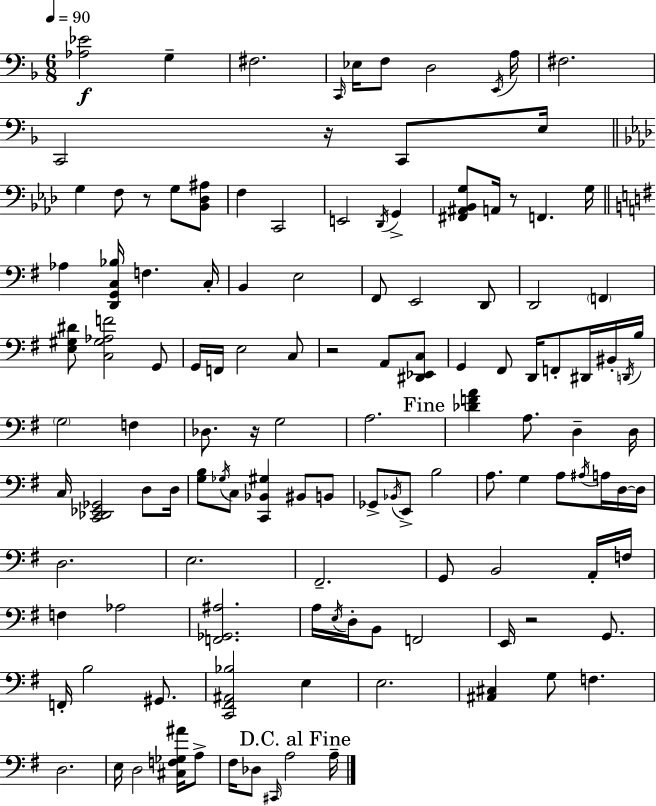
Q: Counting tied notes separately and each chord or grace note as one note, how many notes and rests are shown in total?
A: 126